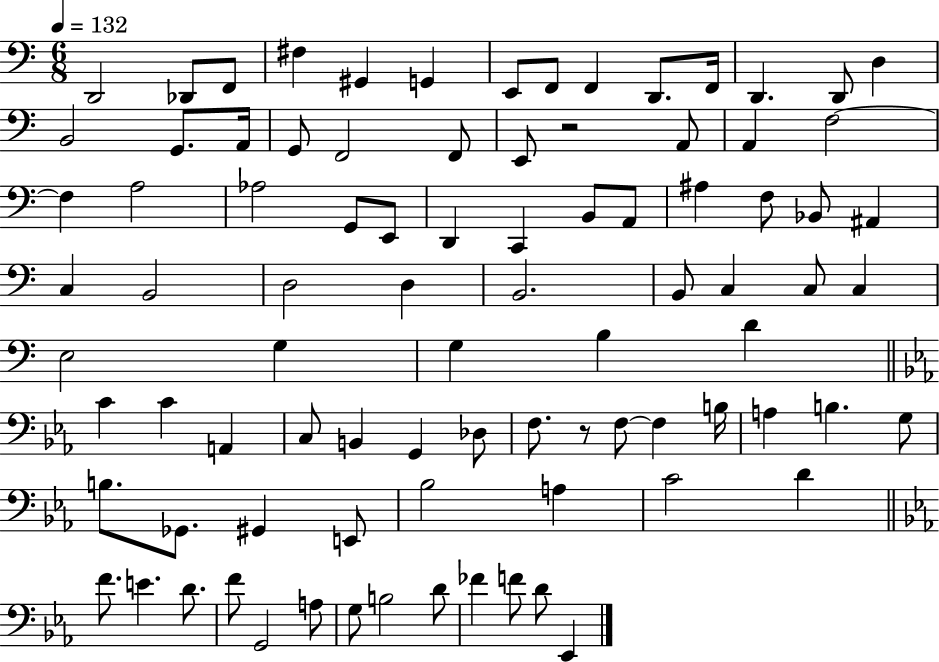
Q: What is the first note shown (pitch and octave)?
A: D2